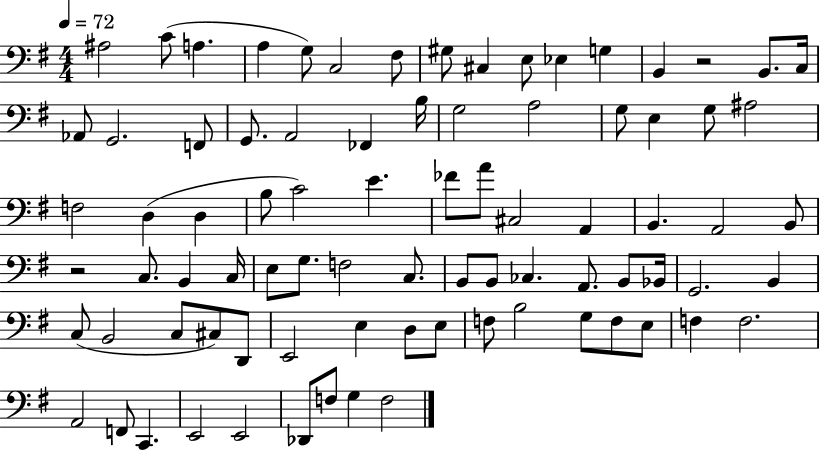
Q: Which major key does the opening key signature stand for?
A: G major